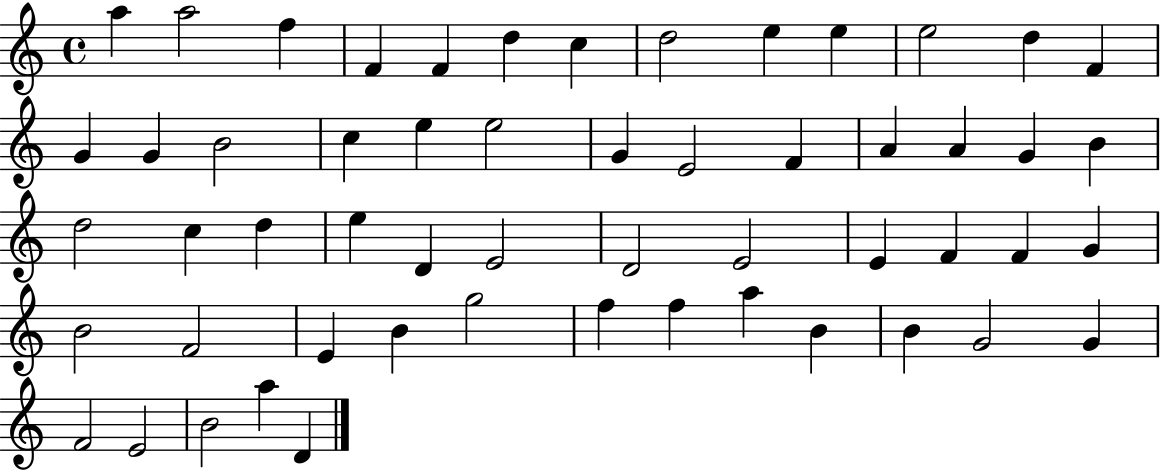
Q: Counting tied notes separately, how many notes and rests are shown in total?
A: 55